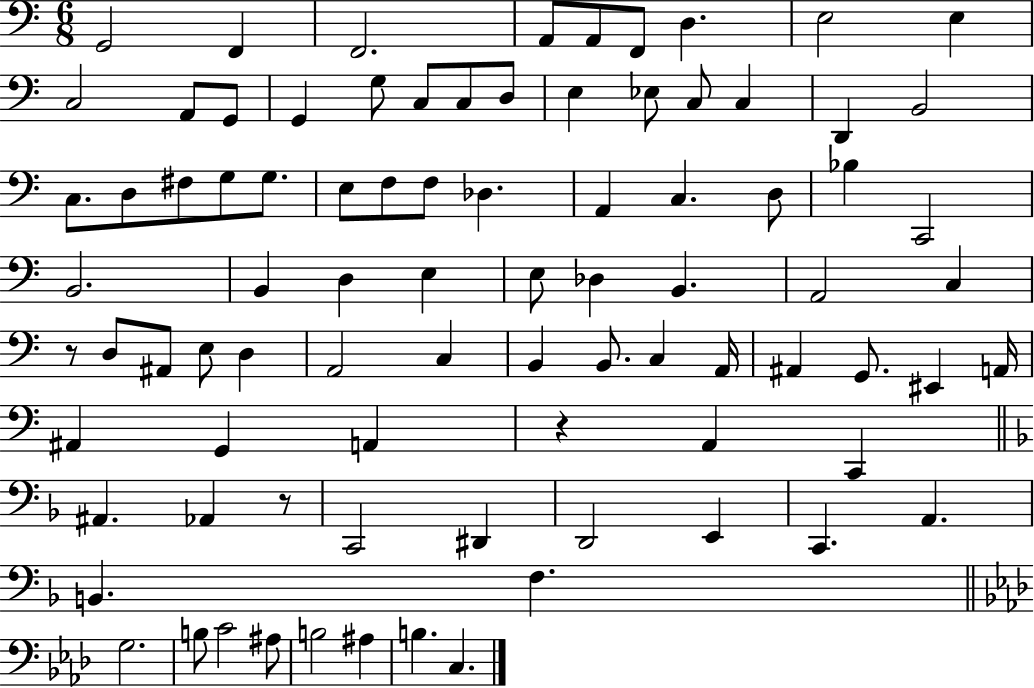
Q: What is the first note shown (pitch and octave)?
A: G2